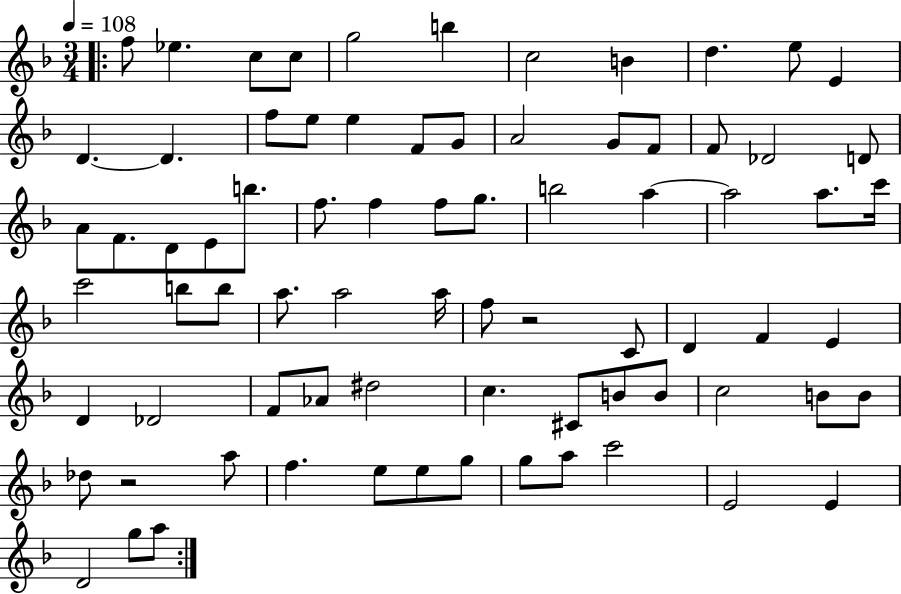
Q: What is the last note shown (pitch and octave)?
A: A5